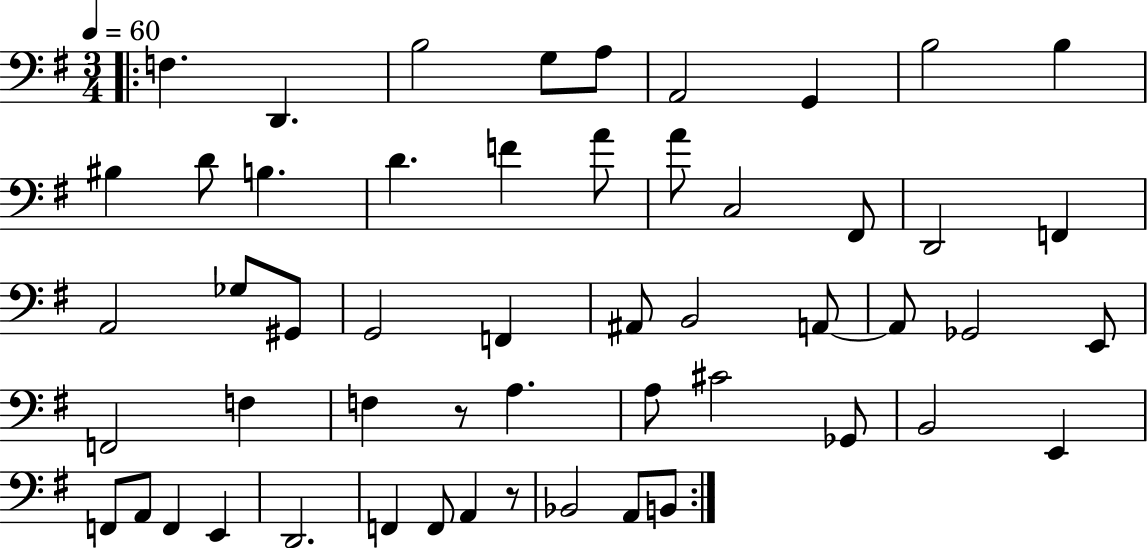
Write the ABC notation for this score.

X:1
T:
M:3/4
L:1/8
Q:1/4=60
K:G clef=bass
|: =F,3 D,,3 | B,4 G, A, | A,,4 G,,2 | B,4 B,2 |
^B,2 D =B,3 | D3 =F2 A | A C,4 F,, | D,,4 =F,,2 |
A,,4 _G, ^G,, | G,,4 =F,,2 | ^A,, B,,4 =A,,- | A,, _G,,4 E,, |
=F,,4 =F,2 | =F,2 z A,3 | A, ^C4 _G,, | B,,4 E,,2 |
=F,, A,, =F,,2 E,,2 | D,,6 | =F,,2 =F,, A,,2 z | _B,,4 A,, =B,, :|